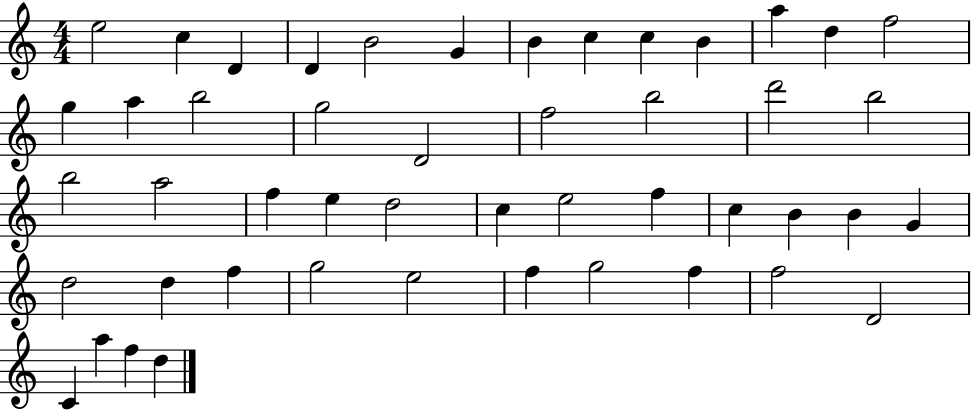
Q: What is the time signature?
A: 4/4